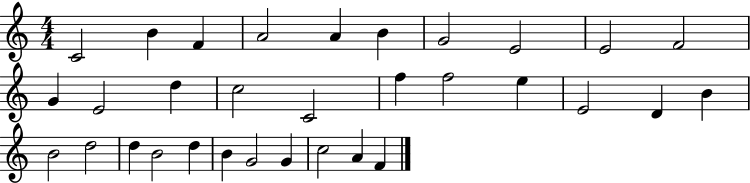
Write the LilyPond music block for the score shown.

{
  \clef treble
  \numericTimeSignature
  \time 4/4
  \key c \major
  c'2 b'4 f'4 | a'2 a'4 b'4 | g'2 e'2 | e'2 f'2 | \break g'4 e'2 d''4 | c''2 c'2 | f''4 f''2 e''4 | e'2 d'4 b'4 | \break b'2 d''2 | d''4 b'2 d''4 | b'4 g'2 g'4 | c''2 a'4 f'4 | \break \bar "|."
}